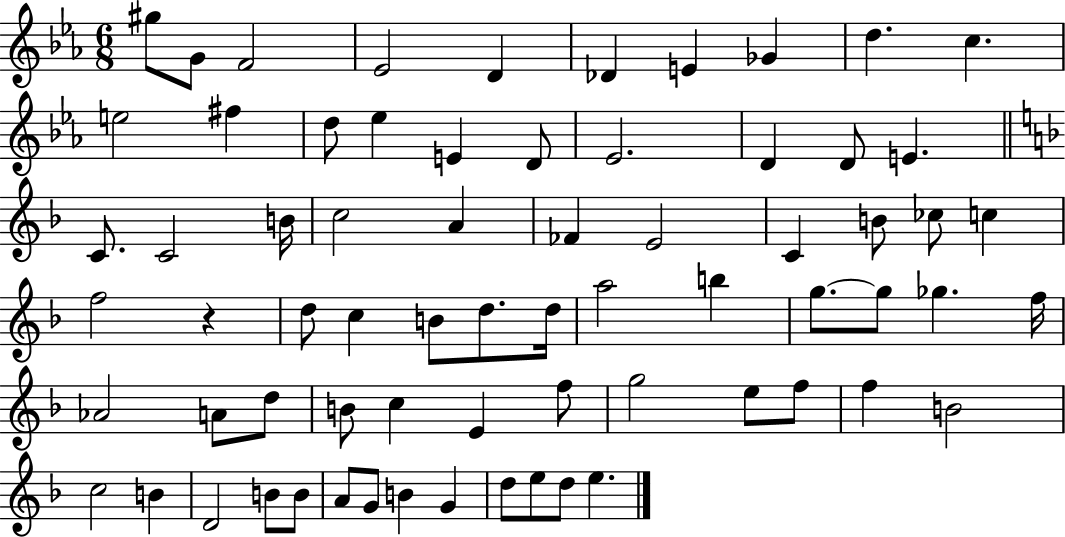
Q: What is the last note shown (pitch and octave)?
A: E5